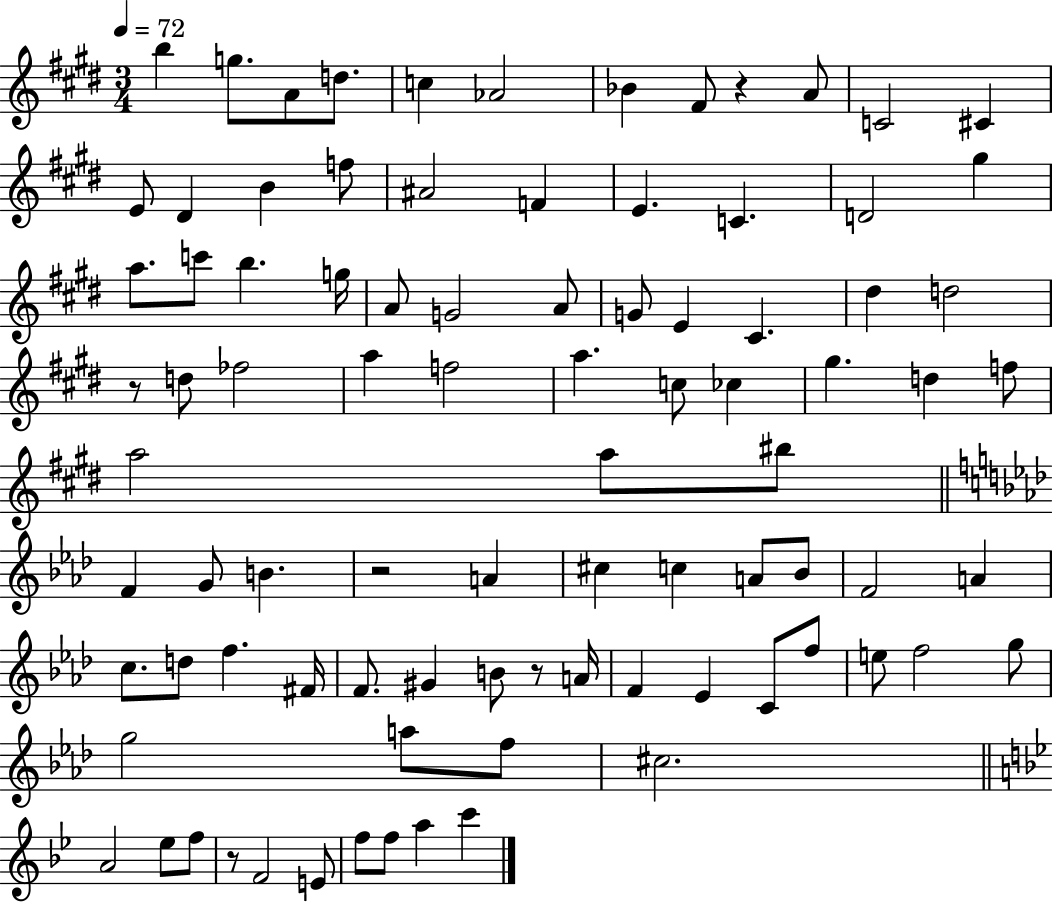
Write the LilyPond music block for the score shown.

{
  \clef treble
  \numericTimeSignature
  \time 3/4
  \key e \major
  \tempo 4 = 72
  b''4 g''8. a'8 d''8. | c''4 aes'2 | bes'4 fis'8 r4 a'8 | c'2 cis'4 | \break e'8 dis'4 b'4 f''8 | ais'2 f'4 | e'4. c'4. | d'2 gis''4 | \break a''8. c'''8 b''4. g''16 | a'8 g'2 a'8 | g'8 e'4 cis'4. | dis''4 d''2 | \break r8 d''8 fes''2 | a''4 f''2 | a''4. c''8 ces''4 | gis''4. d''4 f''8 | \break a''2 a''8 bis''8 | \bar "||" \break \key aes \major f'4 g'8 b'4. | r2 a'4 | cis''4 c''4 a'8 bes'8 | f'2 a'4 | \break c''8. d''8 f''4. fis'16 | f'8. gis'4 b'8 r8 a'16 | f'4 ees'4 c'8 f''8 | e''8 f''2 g''8 | \break g''2 a''8 f''8 | cis''2. | \bar "||" \break \key bes \major a'2 ees''8 f''8 | r8 f'2 e'8 | f''8 f''8 a''4 c'''4 | \bar "|."
}